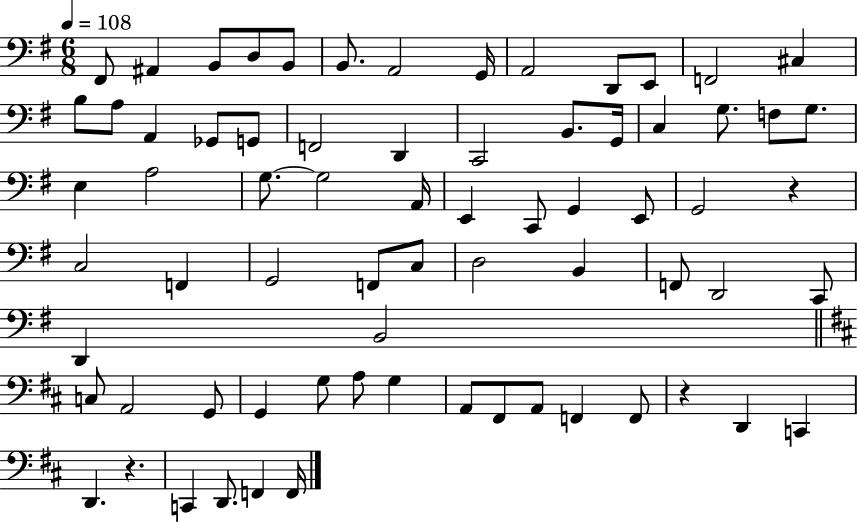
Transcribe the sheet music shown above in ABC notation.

X:1
T:
M:6/8
L:1/8
Q:1/4=108
K:G clef=bass
F,, ^A,,2 B,, D, B,, | B,,3/2 A,,4 G,,/2 | A,,4 D,, E,, | =F,,4 ^C,2 |
B, A, A,,2 _G,, =G,, | =F,,4 D,,2 | C,,4 B,,3/2 G,,/2 | C,2 G,3/2 =F, G,3/2 |
E,2 A,4 | G,3/2- G,4 A,,/2 | E,,2 C,, G,,2 E,, | G,,4 z2 |
C,4 =F,,2 | G,,4 =F,, C, | D,4 B,,2 | =F,, D,,4 C,, |
D,,2 B,,4 ||
K:Bm clef=bass
=C, A,,4 G,, | G,,2 G, A, G,2 | A,, F,, A,, =F,,2 =F,, | z2 D,,2 =C,,2 |
D,,3 z3 | =C,,2 D,,3/2 =F,,2 =F,,/2 |]